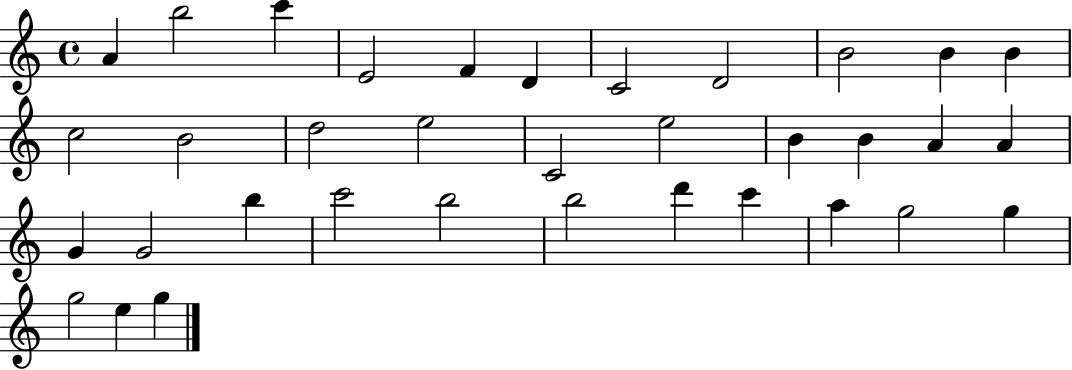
A4/q B5/h C6/q E4/h F4/q D4/q C4/h D4/h B4/h B4/q B4/q C5/h B4/h D5/h E5/h C4/h E5/h B4/q B4/q A4/q A4/q G4/q G4/h B5/q C6/h B5/h B5/h D6/q C6/q A5/q G5/h G5/q G5/h E5/q G5/q